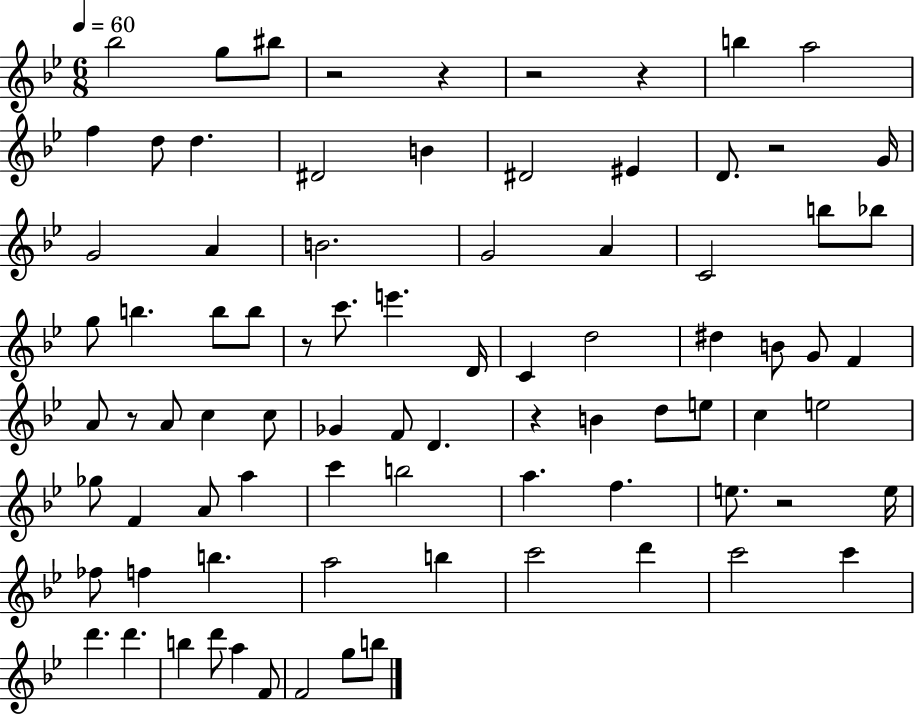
Bb5/h G5/e B#5/e R/h R/q R/h R/q B5/q A5/h F5/q D5/e D5/q. D#4/h B4/q D#4/h E#4/q D4/e. R/h G4/s G4/h A4/q B4/h. G4/h A4/q C4/h B5/e Bb5/e G5/e B5/q. B5/e B5/e R/e C6/e. E6/q. D4/s C4/q D5/h D#5/q B4/e G4/e F4/q A4/e R/e A4/e C5/q C5/e Gb4/q F4/e D4/q. R/q B4/q D5/e E5/e C5/q E5/h Gb5/e F4/q A4/e A5/q C6/q B5/h A5/q. F5/q. E5/e. R/h E5/s Fb5/e F5/q B5/q. A5/h B5/q C6/h D6/q C6/h C6/q D6/q. D6/q. B5/q D6/e A5/q F4/e F4/h G5/e B5/e